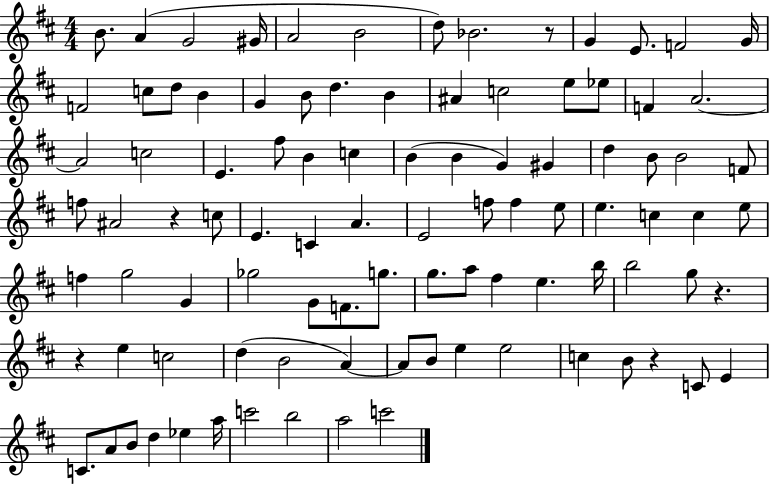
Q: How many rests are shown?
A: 5